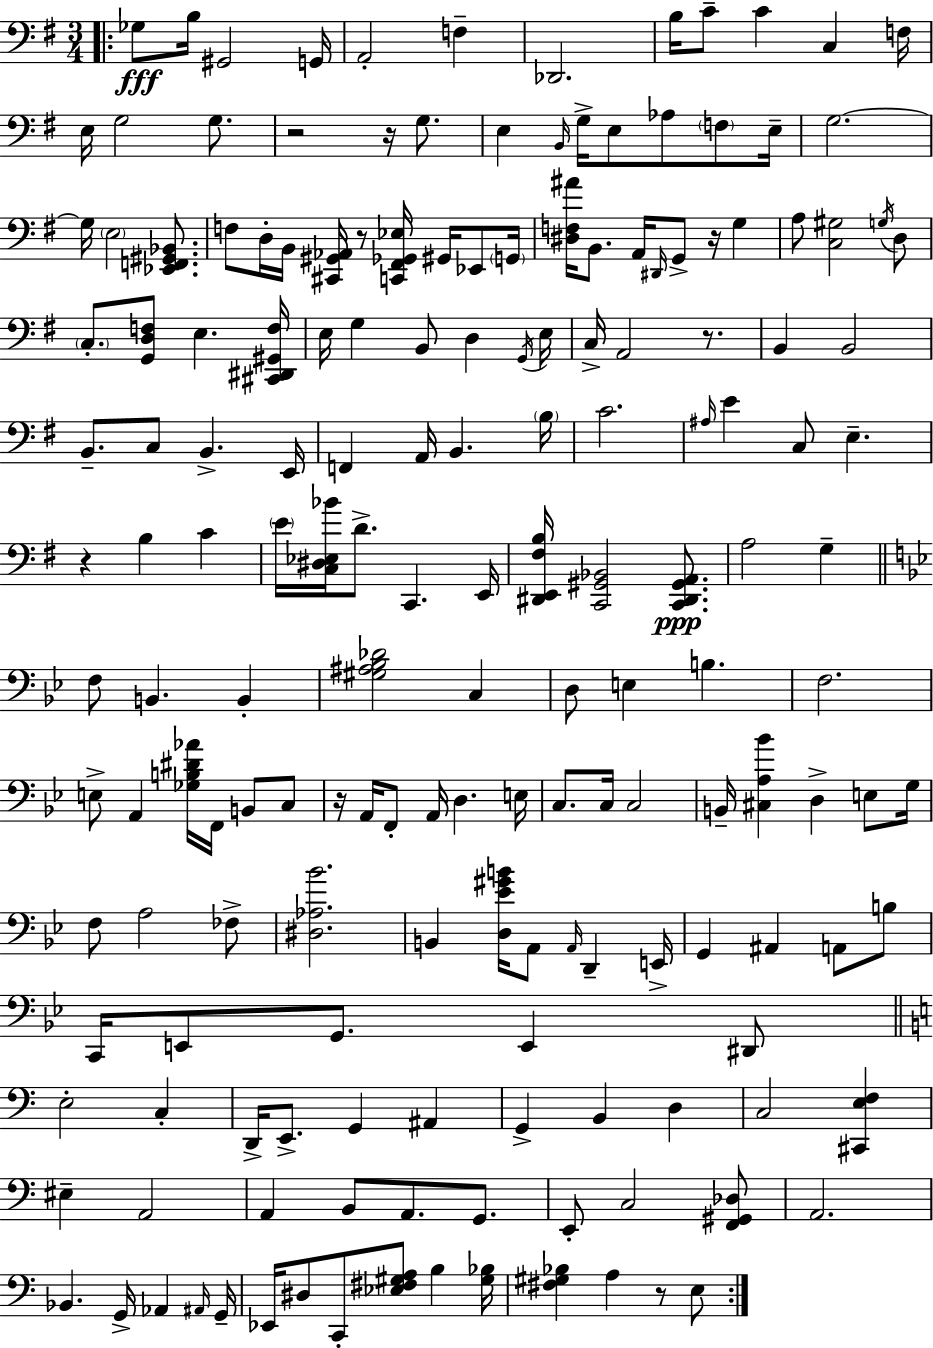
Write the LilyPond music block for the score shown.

{
  \clef bass
  \numericTimeSignature
  \time 3/4
  \key e \minor
  \repeat volta 2 { \bar ".|:" ges8\fff b16 gis,2 g,16 | a,2-. f4-- | des,2. | b16 c'8-- c'4 c4 f16 | \break e16 g2 g8. | r2 r16 g8. | e4 \grace { b,16 } g16-> e8 aes8 \parenthesize f8 e16-- | g2.~ | \break g16 \parenthesize e2 <ees, f, gis, bes,>8. | f8 d16-. b,16 <cis, gis, aes,>16 r8 <c, fis, ges, ees>16 gis,16 ees,8 \parenthesize g,16 | <dis f ais'>16 b,8. a,16 \grace { dis,16 } g,8-> r16 g4 | a8 <c gis>2 \acciaccatura { g16 } d8 | \break \parenthesize c8.-. <g, d f>8 e4. <cis, dis, gis, f>16 | e16 g4 b,8 d4 \acciaccatura { g,16 } e16 | c16-> a,2 r8. | b,4 b,2 | \break b,8.-- c8 b,4.-> e,16 | f,4 a,16 b,4. \parenthesize b16 | c'2. | \grace { ais16 } e'4 c8 e4.-- | \break r4 b4 c'4 | \parenthesize e'16 <c dis ees bes'>16 d'8.-> c,4. e,16 | <dis, e, fis b>16 <c, gis, bes,>2 <c, dis, gis, a,>8.\ppp | a2 g4-- | \break \bar "||" \break \key bes \major f8 b,4. b,4-. | <gis ais bes des'>2 c4 | d8 e4 b4. | f2. | \break e8-> a,4 <ges b dis' aes'>16 f,16 b,8 c8 | r16 a,16 f,8-. a,16 d4. e16 | c8. c16 c2 | b,16-- <cis a bes'>4 d4-> e8 g16 | \break f8 a2 fes8-> | <dis aes bes'>2. | b,4 <d ees' gis' b'>16 a,8 \grace { a,16 } d,4-- e,16-> | g,4 ais,4 a,8 b8 | \break c,16 e,8 g,8. e,4 dis,8 | \bar "||" \break \key a \minor e2-. c4-. | d,16-> e,8.-> g,4 ais,4 | g,4-> b,4 d4 | c2 <cis, e f>4 | \break eis4-- a,2 | a,4 b,8 a,8. g,8. | e,8-. c2 <f, gis, des>8 | a,2. | \break bes,4. g,16-> aes,4 \grace { ais,16 } g,16-- | ees,16 dis8 c,8-. <ees fis gis a>8 b4 <gis bes>16 | <fis gis bes>4 a4 r8 e8 | }
}